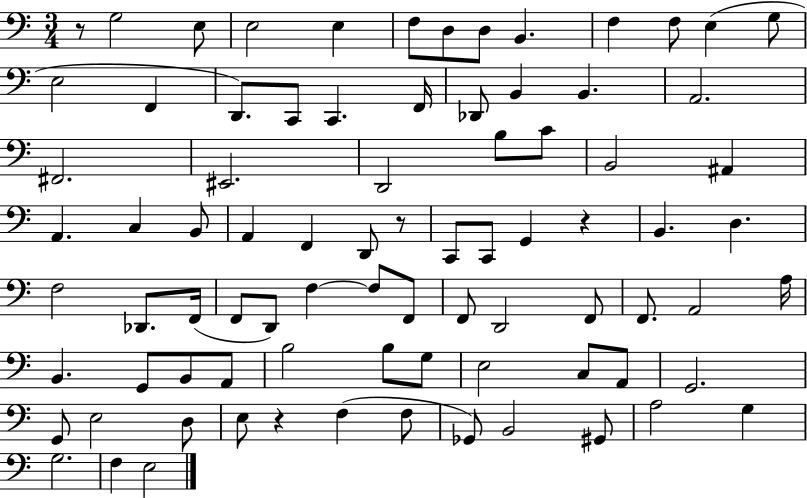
R/e G3/h E3/e E3/h E3/q F3/e D3/e D3/e B2/q. F3/q F3/e E3/q G3/e E3/h F2/q D2/e. C2/e C2/q. F2/s Db2/e B2/q B2/q. A2/h. F#2/h. E#2/h. D2/h B3/e C4/e B2/h A#2/q A2/q. C3/q B2/e A2/q F2/q D2/e R/e C2/e C2/e G2/q R/q B2/q. D3/q. F3/h Db2/e. F2/s F2/e D2/e F3/q F3/e F2/e F2/e D2/h F2/e F2/e. A2/h A3/s B2/q. G2/e B2/e A2/e B3/h B3/e G3/e E3/h C3/e A2/e G2/h. G2/e E3/h D3/e E3/e R/q F3/q F3/e Gb2/e B2/h G#2/e A3/h G3/q G3/h. F3/q E3/h